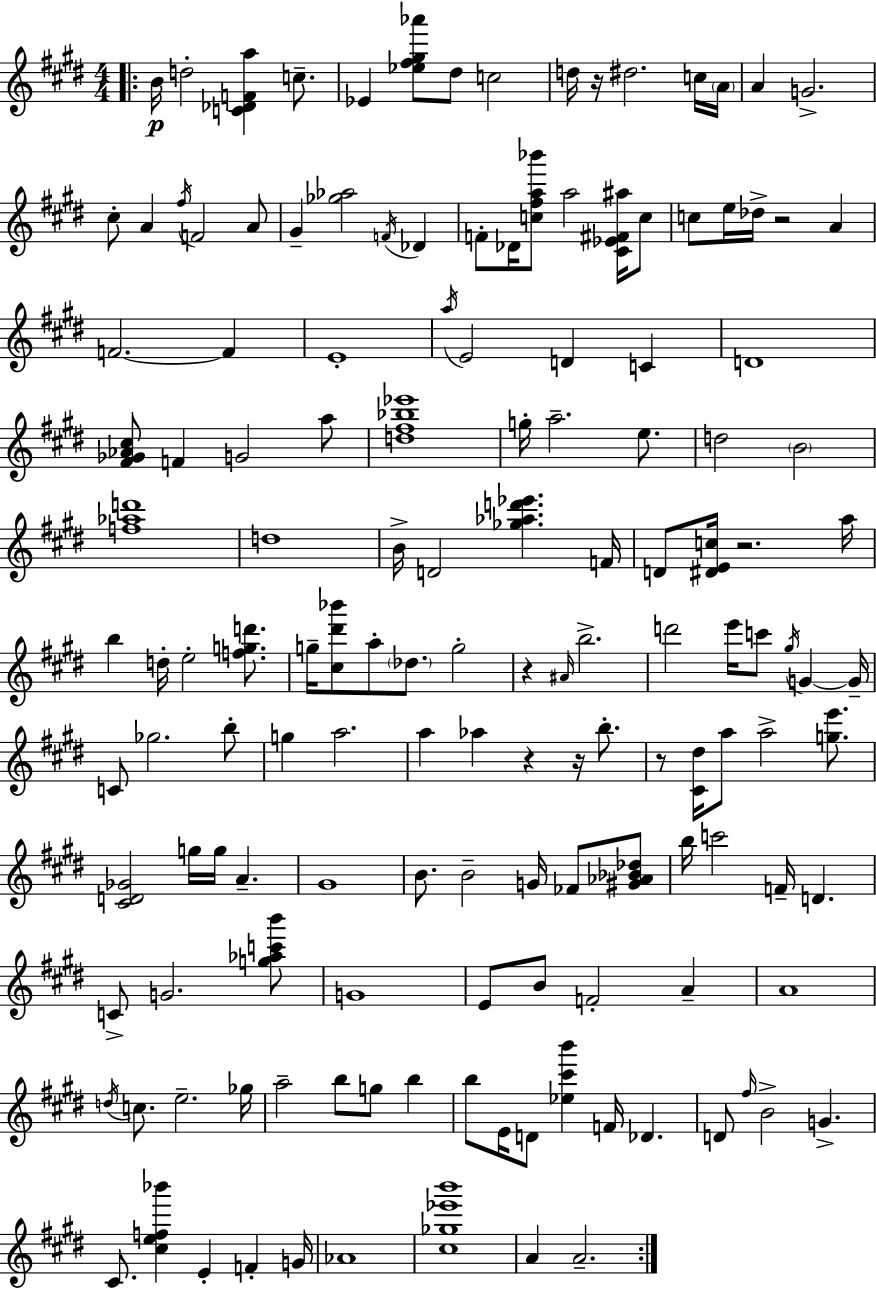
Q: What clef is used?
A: treble